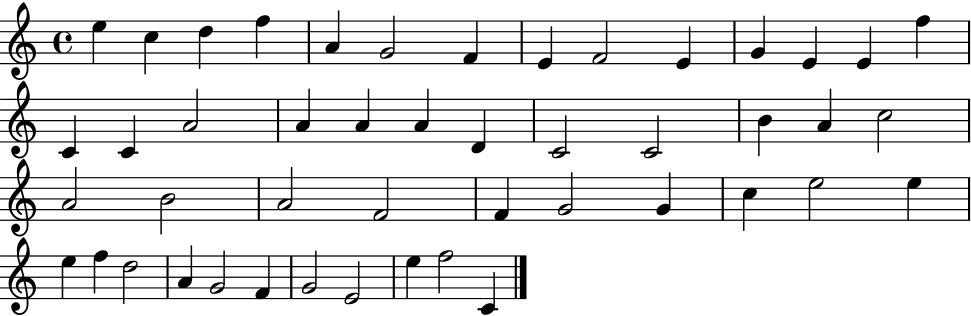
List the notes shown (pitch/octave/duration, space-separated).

E5/q C5/q D5/q F5/q A4/q G4/h F4/q E4/q F4/h E4/q G4/q E4/q E4/q F5/q C4/q C4/q A4/h A4/q A4/q A4/q D4/q C4/h C4/h B4/q A4/q C5/h A4/h B4/h A4/h F4/h F4/q G4/h G4/q C5/q E5/h E5/q E5/q F5/q D5/h A4/q G4/h F4/q G4/h E4/h E5/q F5/h C4/q